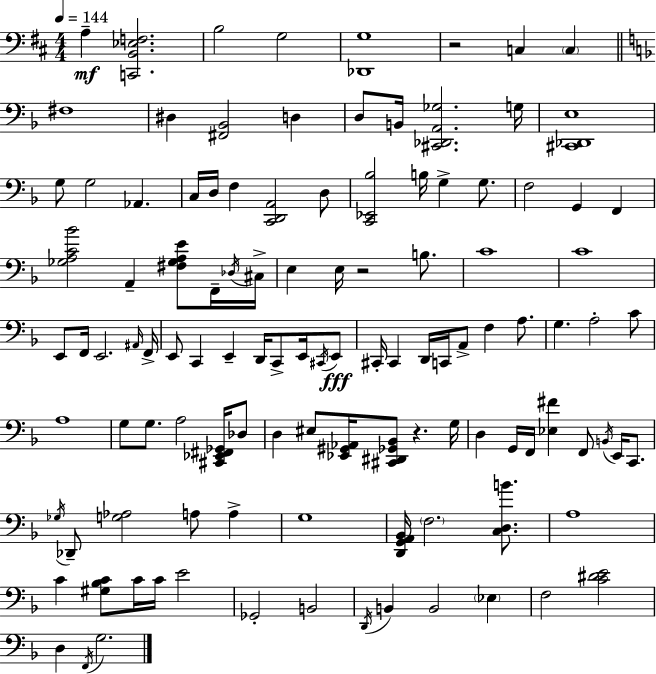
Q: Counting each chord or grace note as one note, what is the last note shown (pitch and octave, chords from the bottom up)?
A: G3